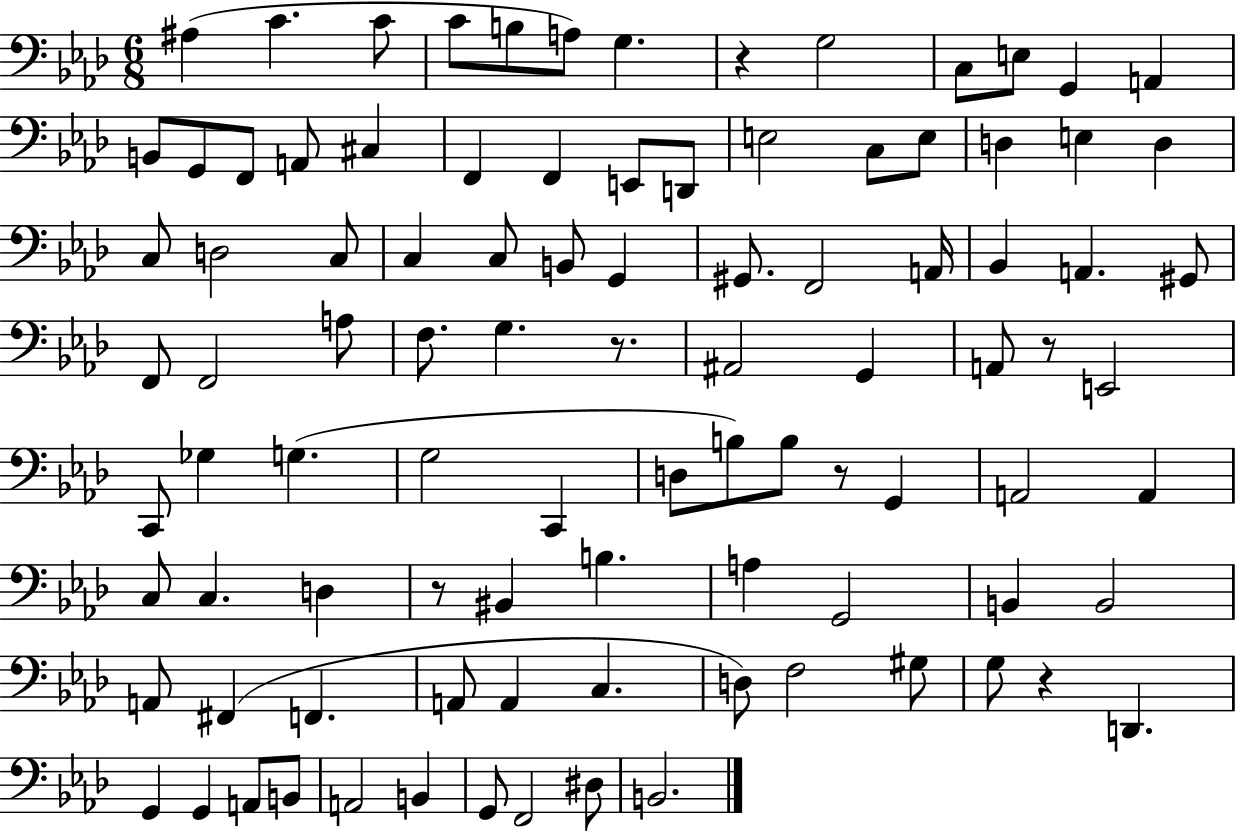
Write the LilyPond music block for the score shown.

{
  \clef bass
  \numericTimeSignature
  \time 6/8
  \key aes \major
  ais4( c'4. c'8 | c'8 b8 a8) g4. | r4 g2 | c8 e8 g,4 a,4 | \break b,8 g,8 f,8 a,8 cis4 | f,4 f,4 e,8 d,8 | e2 c8 e8 | d4 e4 d4 | \break c8 d2 c8 | c4 c8 b,8 g,4 | gis,8. f,2 a,16 | bes,4 a,4. gis,8 | \break f,8 f,2 a8 | f8. g4. r8. | ais,2 g,4 | a,8 r8 e,2 | \break c,8 ges4 g4.( | g2 c,4 | d8 b8) b8 r8 g,4 | a,2 a,4 | \break c8 c4. d4 | r8 bis,4 b4. | a4 g,2 | b,4 b,2 | \break a,8 fis,4( f,4. | a,8 a,4 c4. | d8) f2 gis8 | g8 r4 d,4. | \break g,4 g,4 a,8 b,8 | a,2 b,4 | g,8 f,2 dis8 | b,2. | \break \bar "|."
}